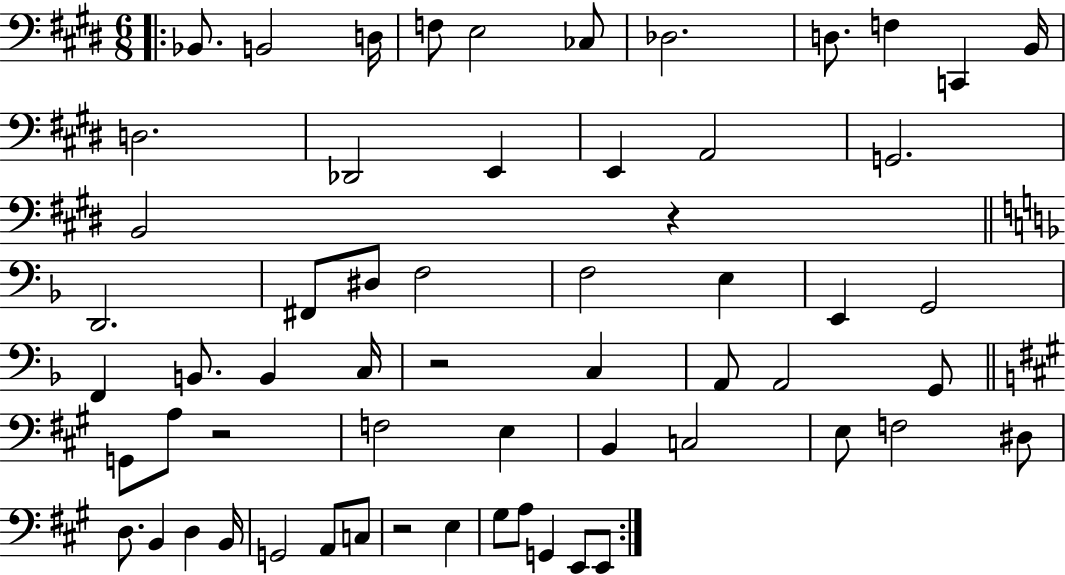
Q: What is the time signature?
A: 6/8